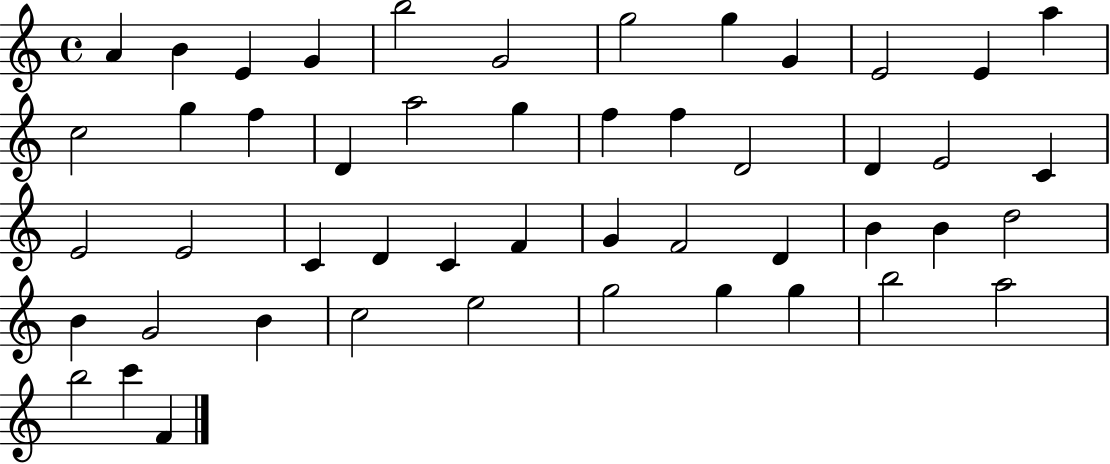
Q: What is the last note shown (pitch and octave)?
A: F4